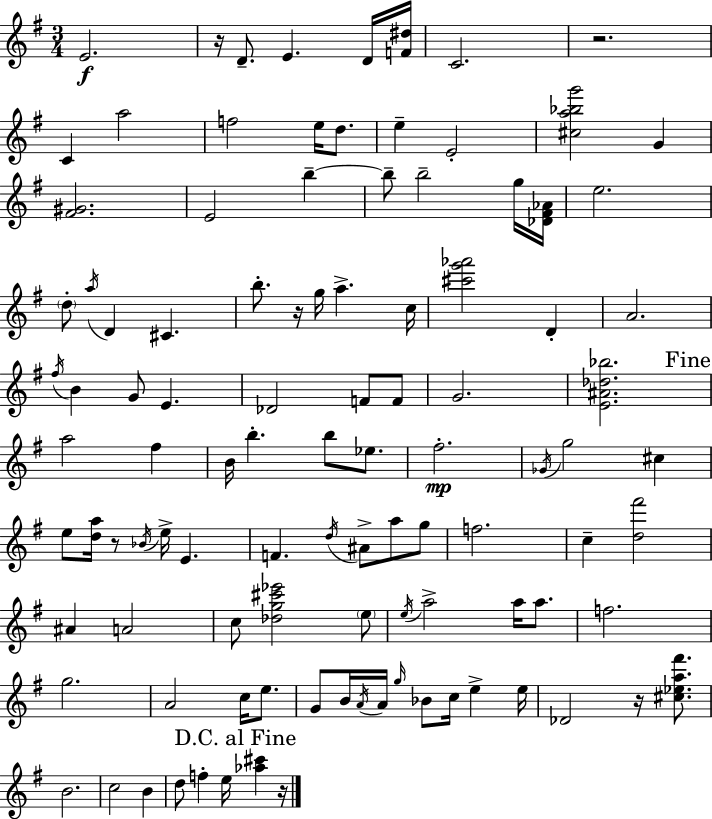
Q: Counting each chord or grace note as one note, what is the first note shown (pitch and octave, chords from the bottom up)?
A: E4